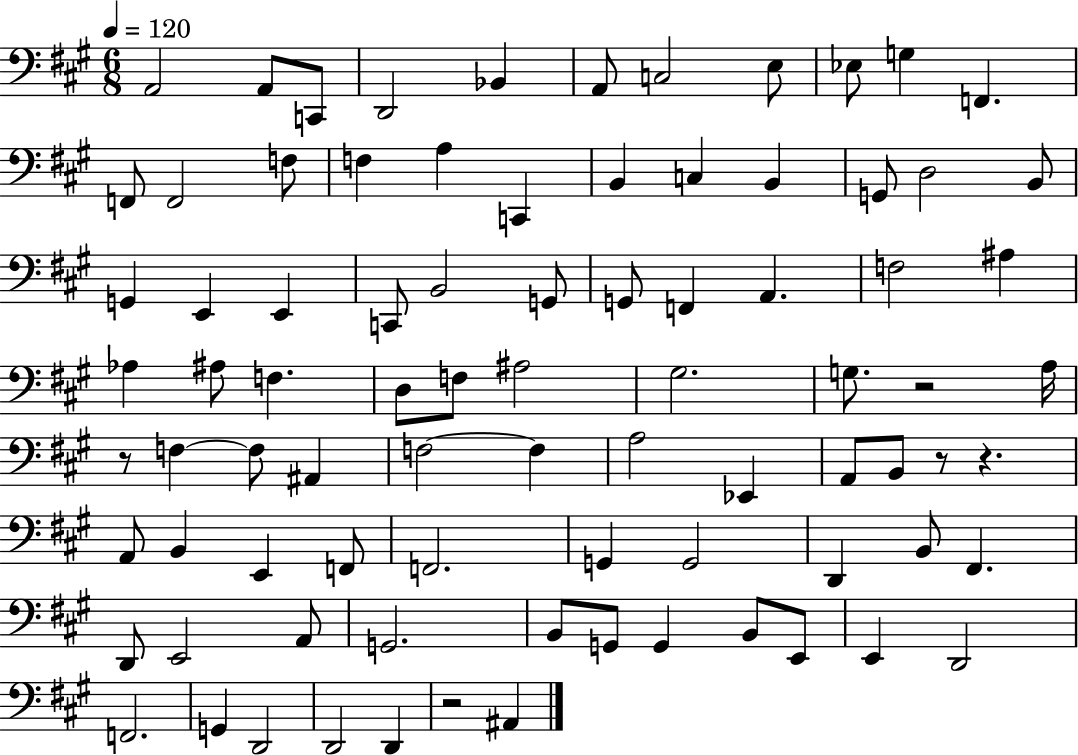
A2/h A2/e C2/e D2/h Bb2/q A2/e C3/h E3/e Eb3/e G3/q F2/q. F2/e F2/h F3/e F3/q A3/q C2/q B2/q C3/q B2/q G2/e D3/h B2/e G2/q E2/q E2/q C2/e B2/h G2/e G2/e F2/q A2/q. F3/h A#3/q Ab3/q A#3/e F3/q. D3/e F3/e A#3/h G#3/h. G3/e. R/h A3/s R/e F3/q F3/e A#2/q F3/h F3/q A3/h Eb2/q A2/e B2/e R/e R/q. A2/e B2/q E2/q F2/e F2/h. G2/q G2/h D2/q B2/e F#2/q. D2/e E2/h A2/e G2/h. B2/e G2/e G2/q B2/e E2/e E2/q D2/h F2/h. G2/q D2/h D2/h D2/q R/h A#2/q